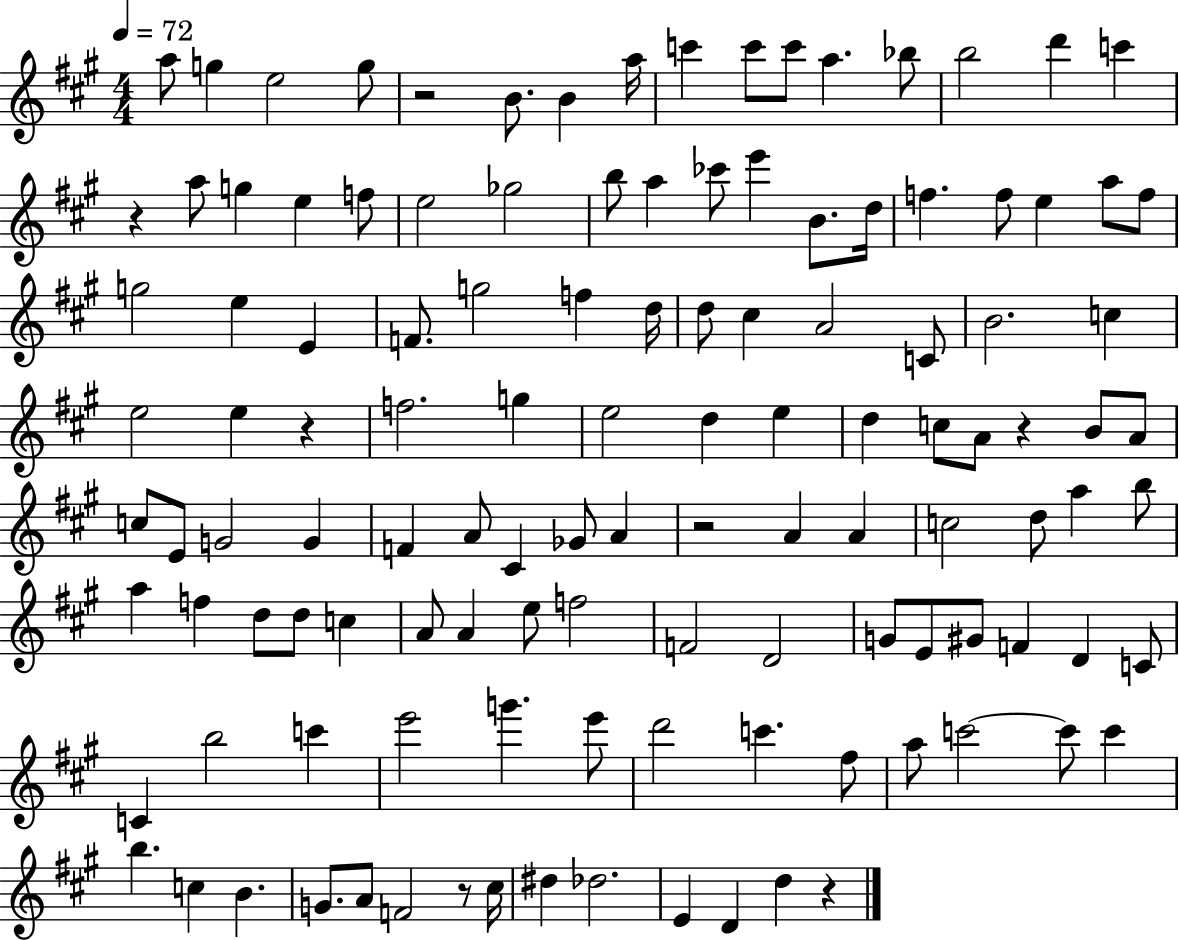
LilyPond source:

{
  \clef treble
  \numericTimeSignature
  \time 4/4
  \key a \major
  \tempo 4 = 72
  a''8 g''4 e''2 g''8 | r2 b'8. b'4 a''16 | c'''4 c'''8 c'''8 a''4. bes''8 | b''2 d'''4 c'''4 | \break r4 a''8 g''4 e''4 f''8 | e''2 ges''2 | b''8 a''4 ces'''8 e'''4 b'8. d''16 | f''4. f''8 e''4 a''8 f''8 | \break g''2 e''4 e'4 | f'8. g''2 f''4 d''16 | d''8 cis''4 a'2 c'8 | b'2. c''4 | \break e''2 e''4 r4 | f''2. g''4 | e''2 d''4 e''4 | d''4 c''8 a'8 r4 b'8 a'8 | \break c''8 e'8 g'2 g'4 | f'4 a'8 cis'4 ges'8 a'4 | r2 a'4 a'4 | c''2 d''8 a''4 b''8 | \break a''4 f''4 d''8 d''8 c''4 | a'8 a'4 e''8 f''2 | f'2 d'2 | g'8 e'8 gis'8 f'4 d'4 c'8 | \break c'4 b''2 c'''4 | e'''2 g'''4. e'''8 | d'''2 c'''4. fis''8 | a''8 c'''2~ c'''8 c'''4 | \break b''4. c''4 b'4. | g'8. a'8 f'2 r8 cis''16 | dis''4 des''2. | e'4 d'4 d''4 r4 | \break \bar "|."
}